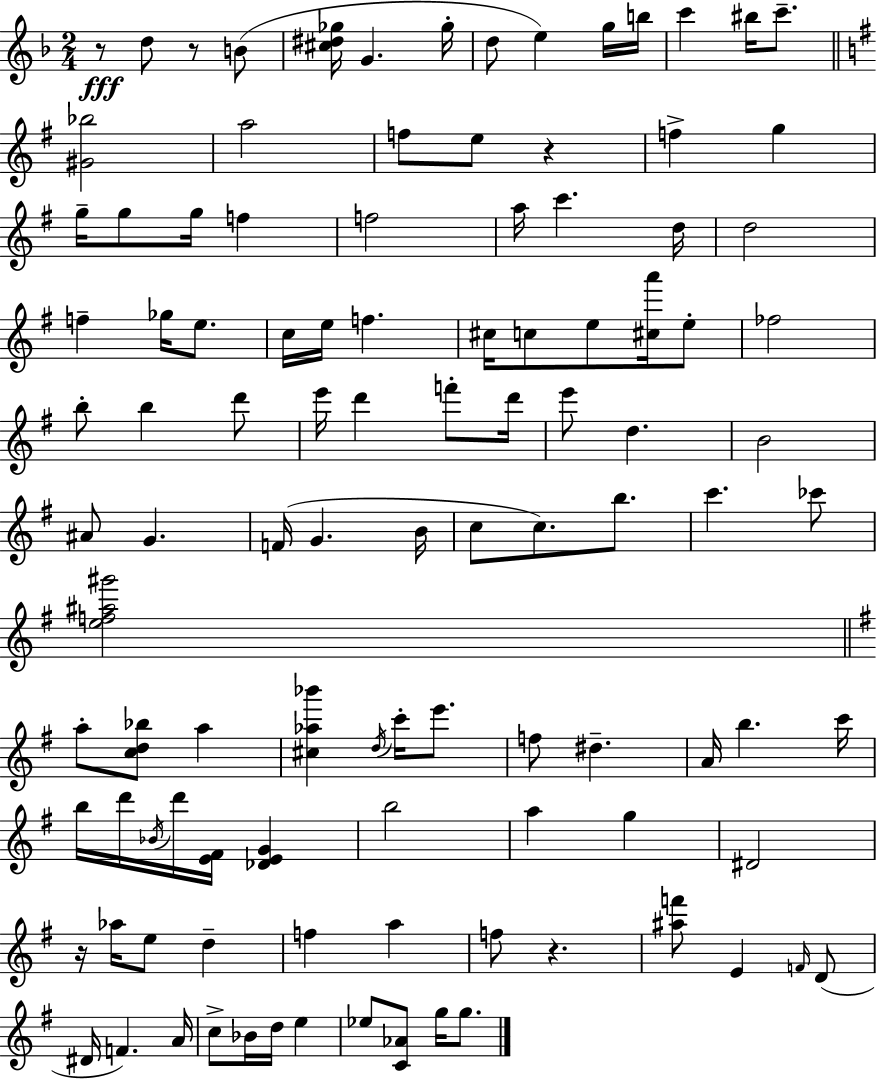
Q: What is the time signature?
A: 2/4